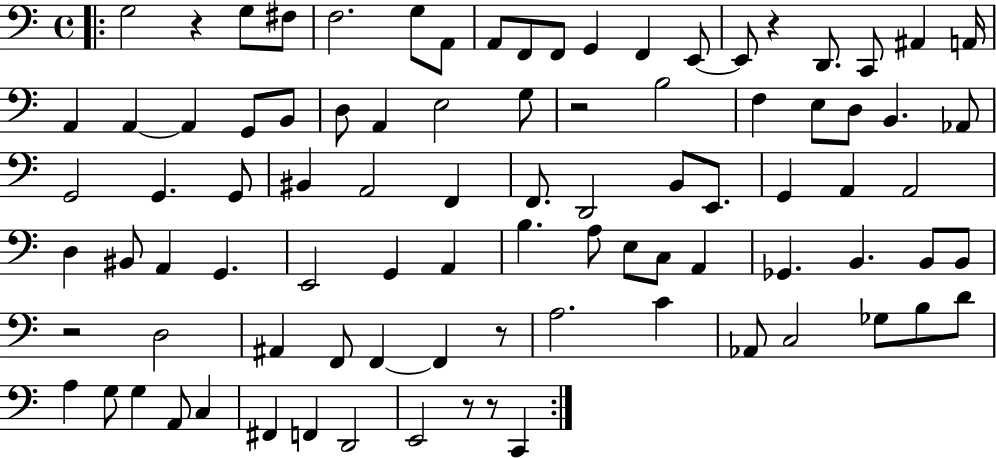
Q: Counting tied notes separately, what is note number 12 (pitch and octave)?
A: E2